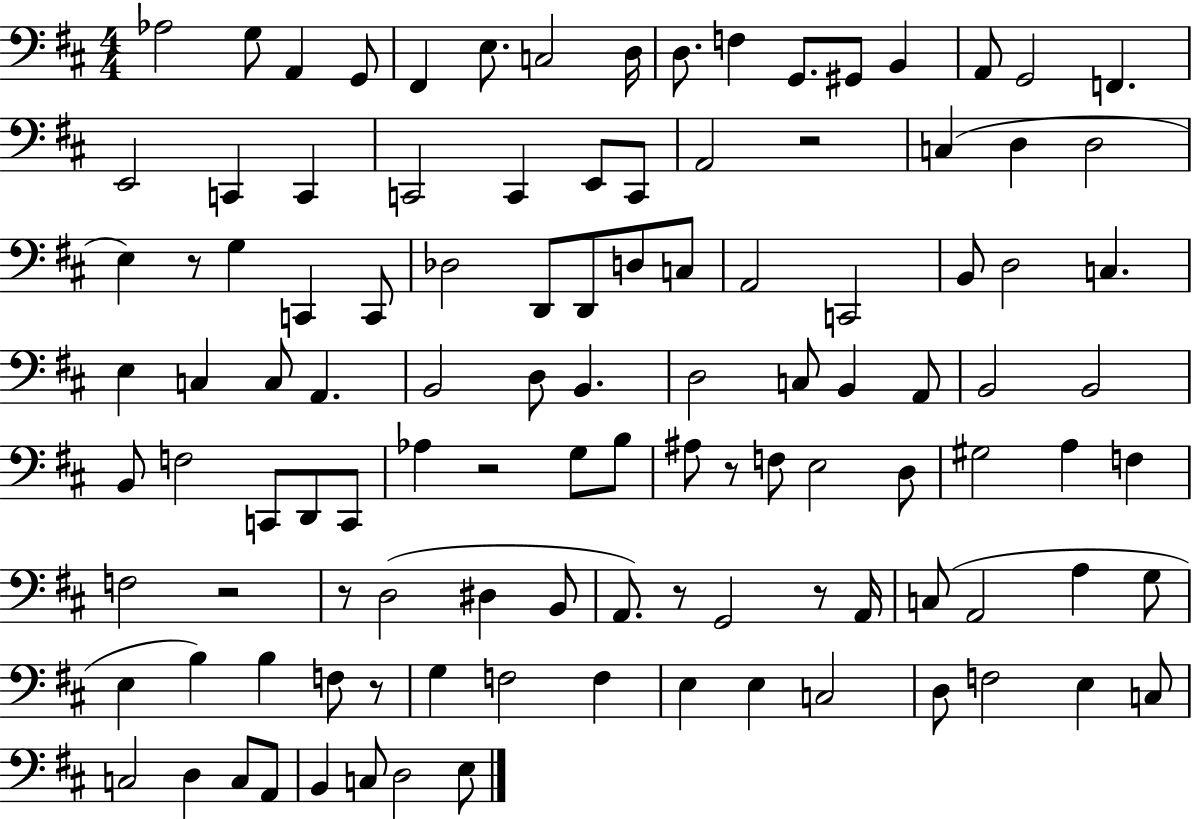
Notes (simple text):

Ab3/h G3/e A2/q G2/e F#2/q E3/e. C3/h D3/s D3/e. F3/q G2/e. G#2/e B2/q A2/e G2/h F2/q. E2/h C2/q C2/q C2/h C2/q E2/e C2/e A2/h R/h C3/q D3/q D3/h E3/q R/e G3/q C2/q C2/e Db3/h D2/e D2/e D3/e C3/e A2/h C2/h B2/e D3/h C3/q. E3/q C3/q C3/e A2/q. B2/h D3/e B2/q. D3/h C3/e B2/q A2/e B2/h B2/h B2/e F3/h C2/e D2/e C2/e Ab3/q R/h G3/e B3/e A#3/e R/e F3/e E3/h D3/e G#3/h A3/q F3/q F3/h R/h R/e D3/h D#3/q B2/e A2/e. R/e G2/h R/e A2/s C3/e A2/h A3/q G3/e E3/q B3/q B3/q F3/e R/e G3/q F3/h F3/q E3/q E3/q C3/h D3/e F3/h E3/q C3/e C3/h D3/q C3/e A2/e B2/q C3/e D3/h E3/e